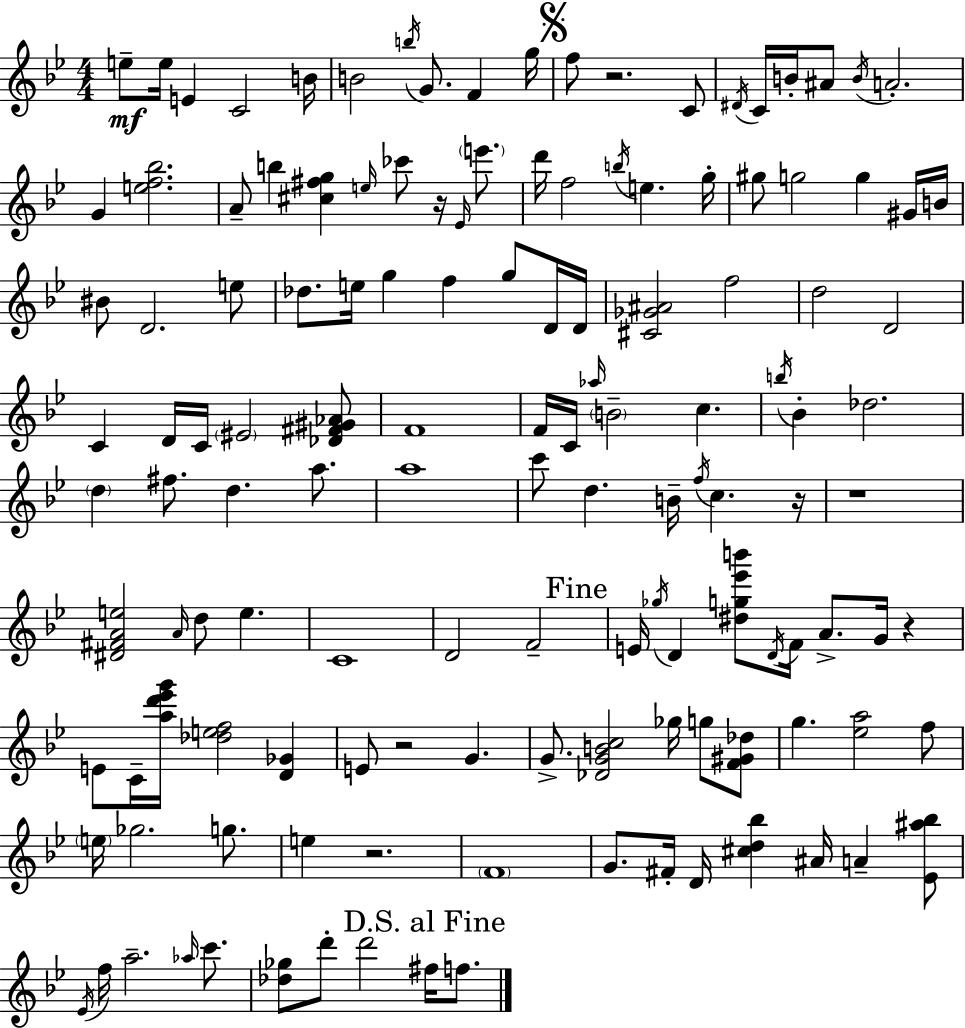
X:1
T:
M:4/4
L:1/8
K:Gm
!mf!!tenuto!=e =e/2 =E2 C4 =B/2 | =B4 {/=b/2} G3/2 F2 g/2 !segno!| f z6 C | {/^D/2} C/2 .=B/2 ^A {/=B/2} .=A6 |
G2 [=efb]6 | !tenuto!A =b2 [^c^fg]2 {=e/2} _c' z/2 {_E/2} =e'3/2 | d'/2 f4 {/=b/2} =e3 .g/2 | ^g =g4 =g2 ^G/2 =B/2 |
^B D6 =e | _d3/2 =e/2 g2 f2 g =D/2 =D/2 | [^C_G^A]4 f4 | d4 D4 |
C2 D/2 C/2 ^E4 [_D^F^G_A] | F8 | F/2 C/2 {_a/2} !tenuto!=B4 c3 | {/=b/2} ._B2 _d6 |
d2 ^f3/2 d3 a3/2 | a8 | c' d3 !tenuto!=B/2 {/f/2} c3 z/2 | z8 |
[^D^FA=e]4 {A/2} =d =e3 | C8 | D4 !tenuto!F4 "^Fine"| =E/2 {/_g/2} D2 [^d=g_e'=b'] {/=D/2} F/2 !accent!A3/2 =G/2 z2 |
=E !tenuto!C/2 [ad'_e'g']/2 [_d=ef]4 [=D_G]2 | =E z4 G3 | !accent!G3/2 [_DG=Bc]4 _g/2 =g [F^G_d] | g3 [ea]4 f |
=e/2 _g6 =g3/2 | =e2 z6 | F8 | G3/2 .^F/2 D/2 [^cdb]2 ^A/2 !tenuto!=A2 [E^ab] |
{/E/2} f/2 !tenuto!a6 {_a/2} c'3/2 | [_d_g] .=d' =d'4 ^f/2 =f3/2 "^D.S. al Fine"|]